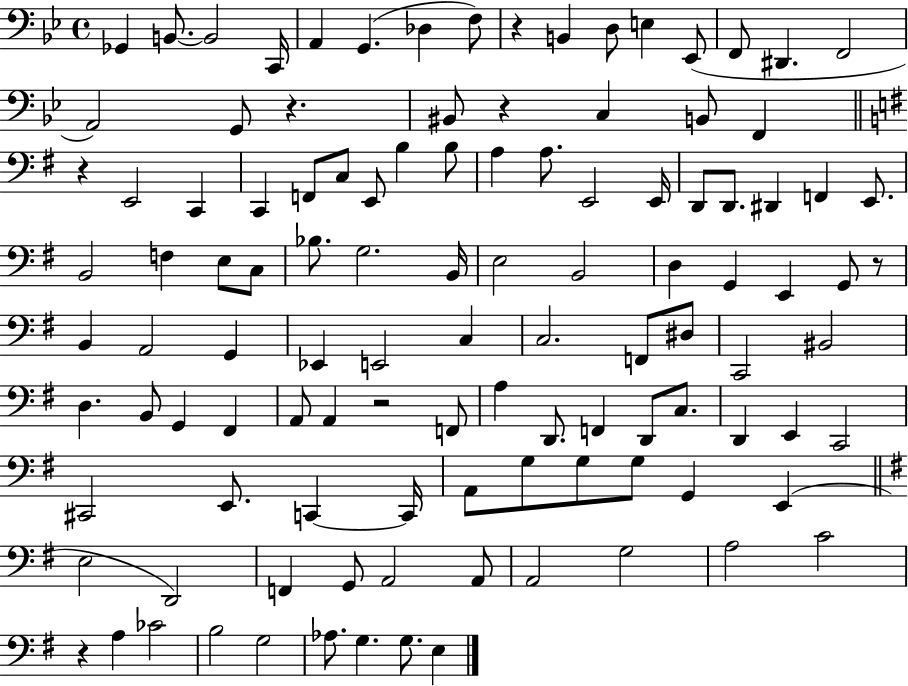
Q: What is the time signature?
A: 4/4